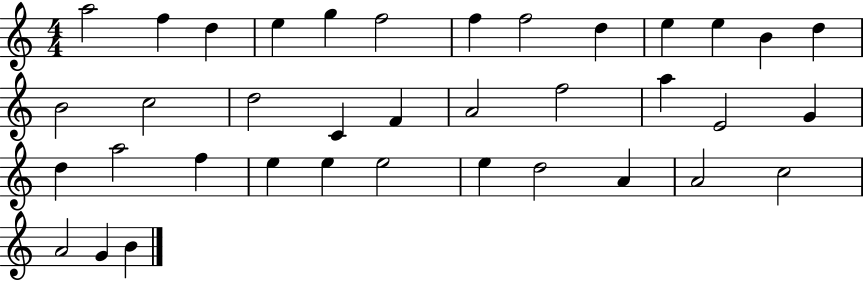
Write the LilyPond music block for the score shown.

{
  \clef treble
  \numericTimeSignature
  \time 4/4
  \key c \major
  a''2 f''4 d''4 | e''4 g''4 f''2 | f''4 f''2 d''4 | e''4 e''4 b'4 d''4 | \break b'2 c''2 | d''2 c'4 f'4 | a'2 f''2 | a''4 e'2 g'4 | \break d''4 a''2 f''4 | e''4 e''4 e''2 | e''4 d''2 a'4 | a'2 c''2 | \break a'2 g'4 b'4 | \bar "|."
}